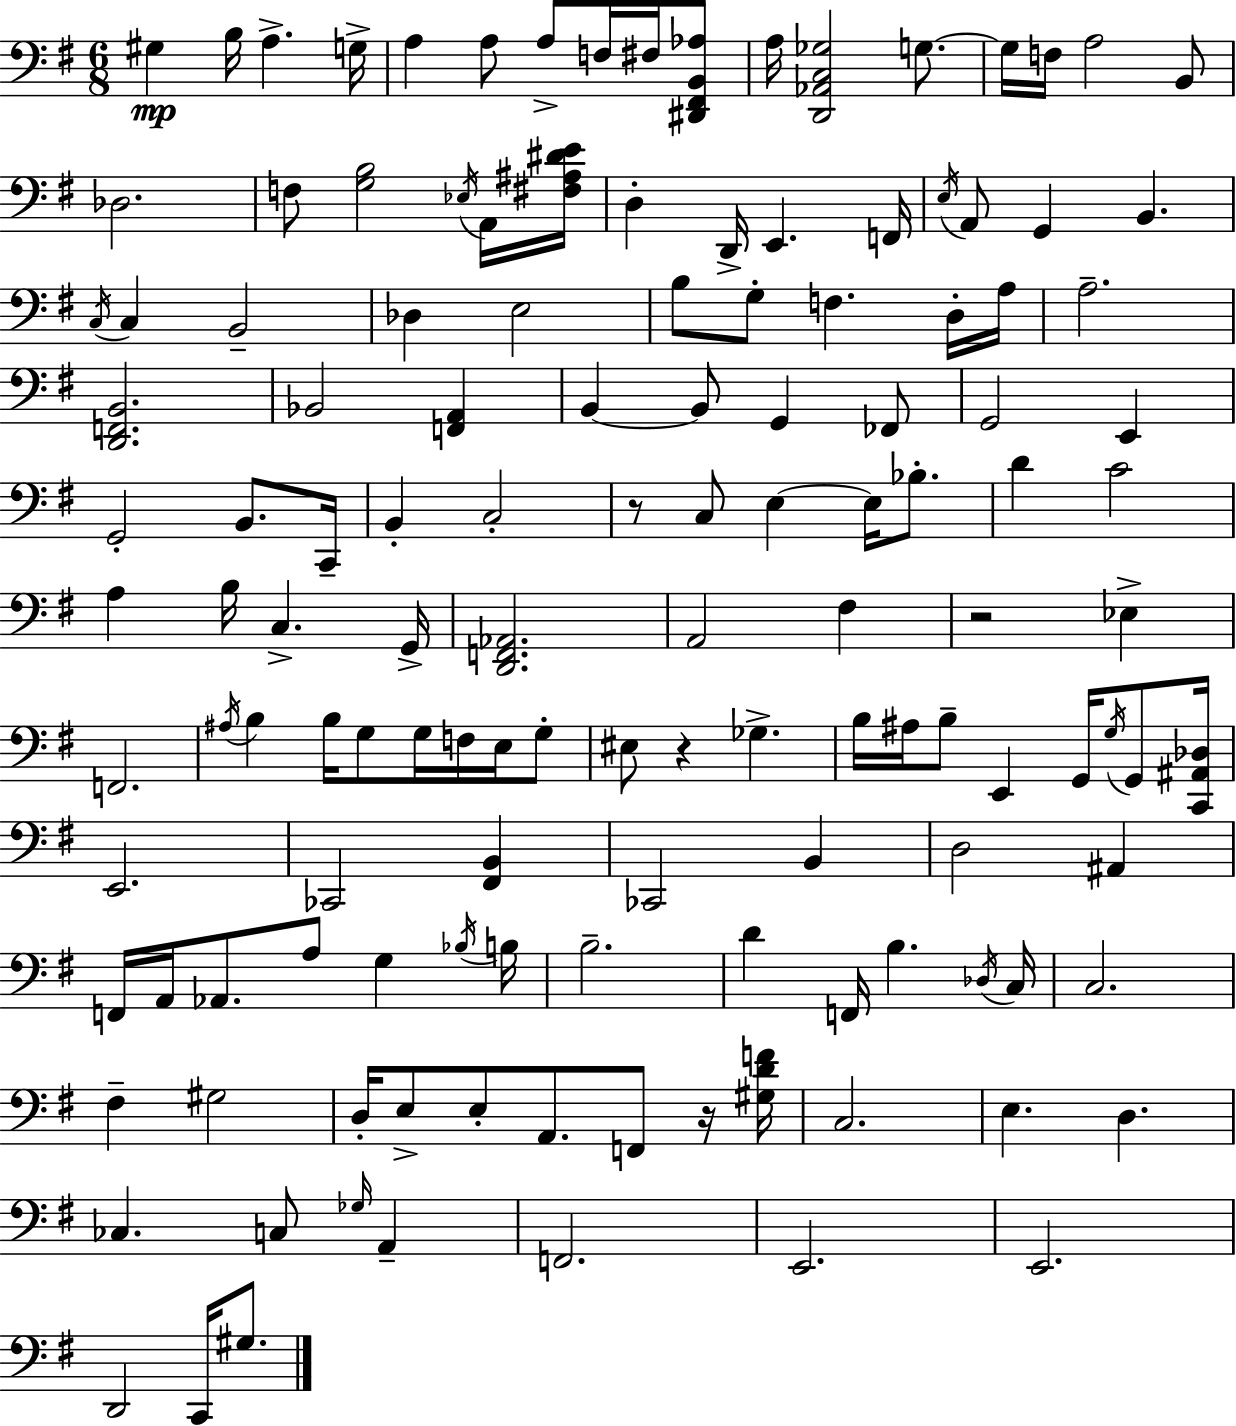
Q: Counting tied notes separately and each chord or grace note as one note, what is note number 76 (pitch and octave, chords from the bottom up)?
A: G3